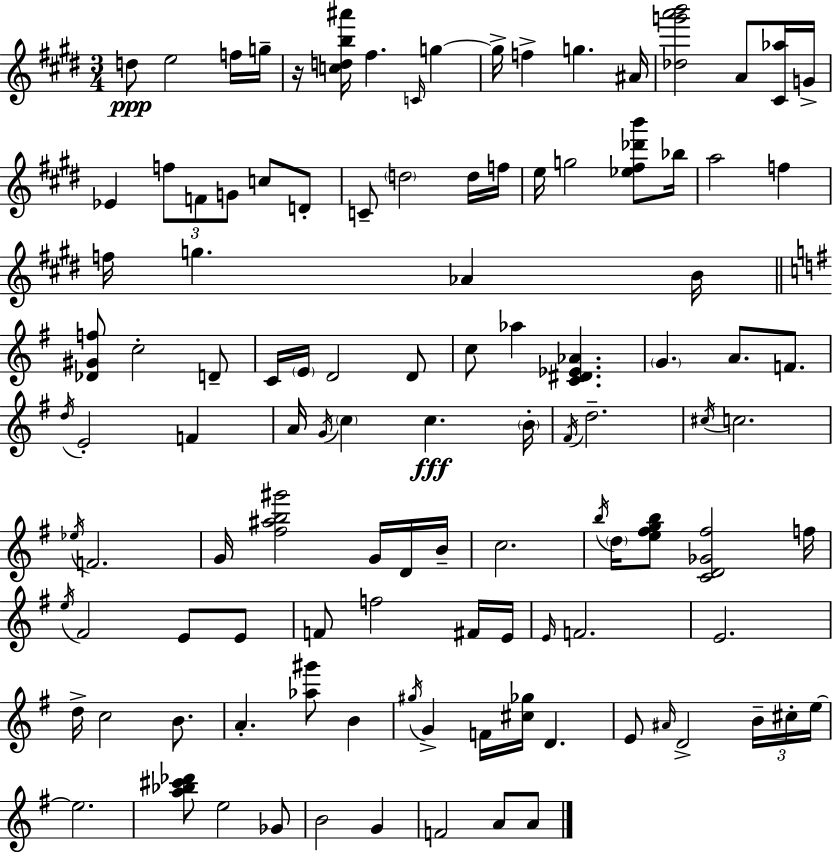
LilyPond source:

{
  \clef treble
  \numericTimeSignature
  \time 3/4
  \key e \major
  d''8\ppp e''2 f''16 g''16-- | r16 <c'' d'' b'' ais'''>16 fis''4. \grace { c'16 } g''4~ | g''16-> f''4-> g''4. ais'16 | <des'' g''' a''' b'''>2 a'8 <cis' aes''>16 g'16-> | \break ees'4 \tuplet 3/2 { f''8 f'8 g'8 } c''8 d'8-. | c'8-- \parenthesize d''2 d''16 f''16 | e''16 g''2 <ees'' fis'' des''' b'''>8 bes''16 | a''2 f''4 | \break f''16 g''4. aes'4 b'16 | \bar "||" \break \key g \major <des' gis' f''>8 c''2-. d'8-- | c'16 \parenthesize e'16 d'2 d'8 | c''8 aes''4 <c' dis' ees' aes'>4. | \parenthesize g'4. a'8. f'8. | \break \acciaccatura { d''16 } e'2-. f'4 | a'16 \acciaccatura { g'16 } \parenthesize c''4 c''4.\fff \parenthesize b'16-. | \acciaccatura { fis'16 } d''2.-- | \acciaccatura { cis''16 } c''2. | \break \acciaccatura { ees''16 } f'2. | g'16 <fis'' ais'' b'' gis'''>2 g'16 d'16 b'16-- | c''2. | \acciaccatura { b''16 } \parenthesize d''16 <e'' fis'' g'' b''>8 <c' d' ges' fis''>2 f''16 | \break \acciaccatura { e''16 } fis'2 e'8 e'8 | f'8 f''2 fis'16 e'16 | \grace { e'16 } f'2. | e'2. | \break d''16-> c''2 b'8. | a'4.-. <aes'' gis'''>8 b'4 | \acciaccatura { gis''16 } g'4-> f'16 <cis'' ges''>16 d'4. | e'8 \grace { ais'16 } d'2-> \tuplet 3/2 { b'16-- cis''16-. e''16~ } | \break e''2. | <a'' bes'' cis''' des'''>8 e''2 ges'8 | b'2 g'4 | f'2 a'8 a'8 | \break \bar "|."
}